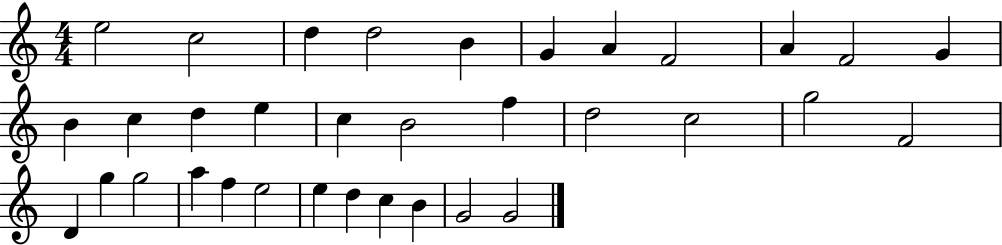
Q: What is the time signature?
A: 4/4